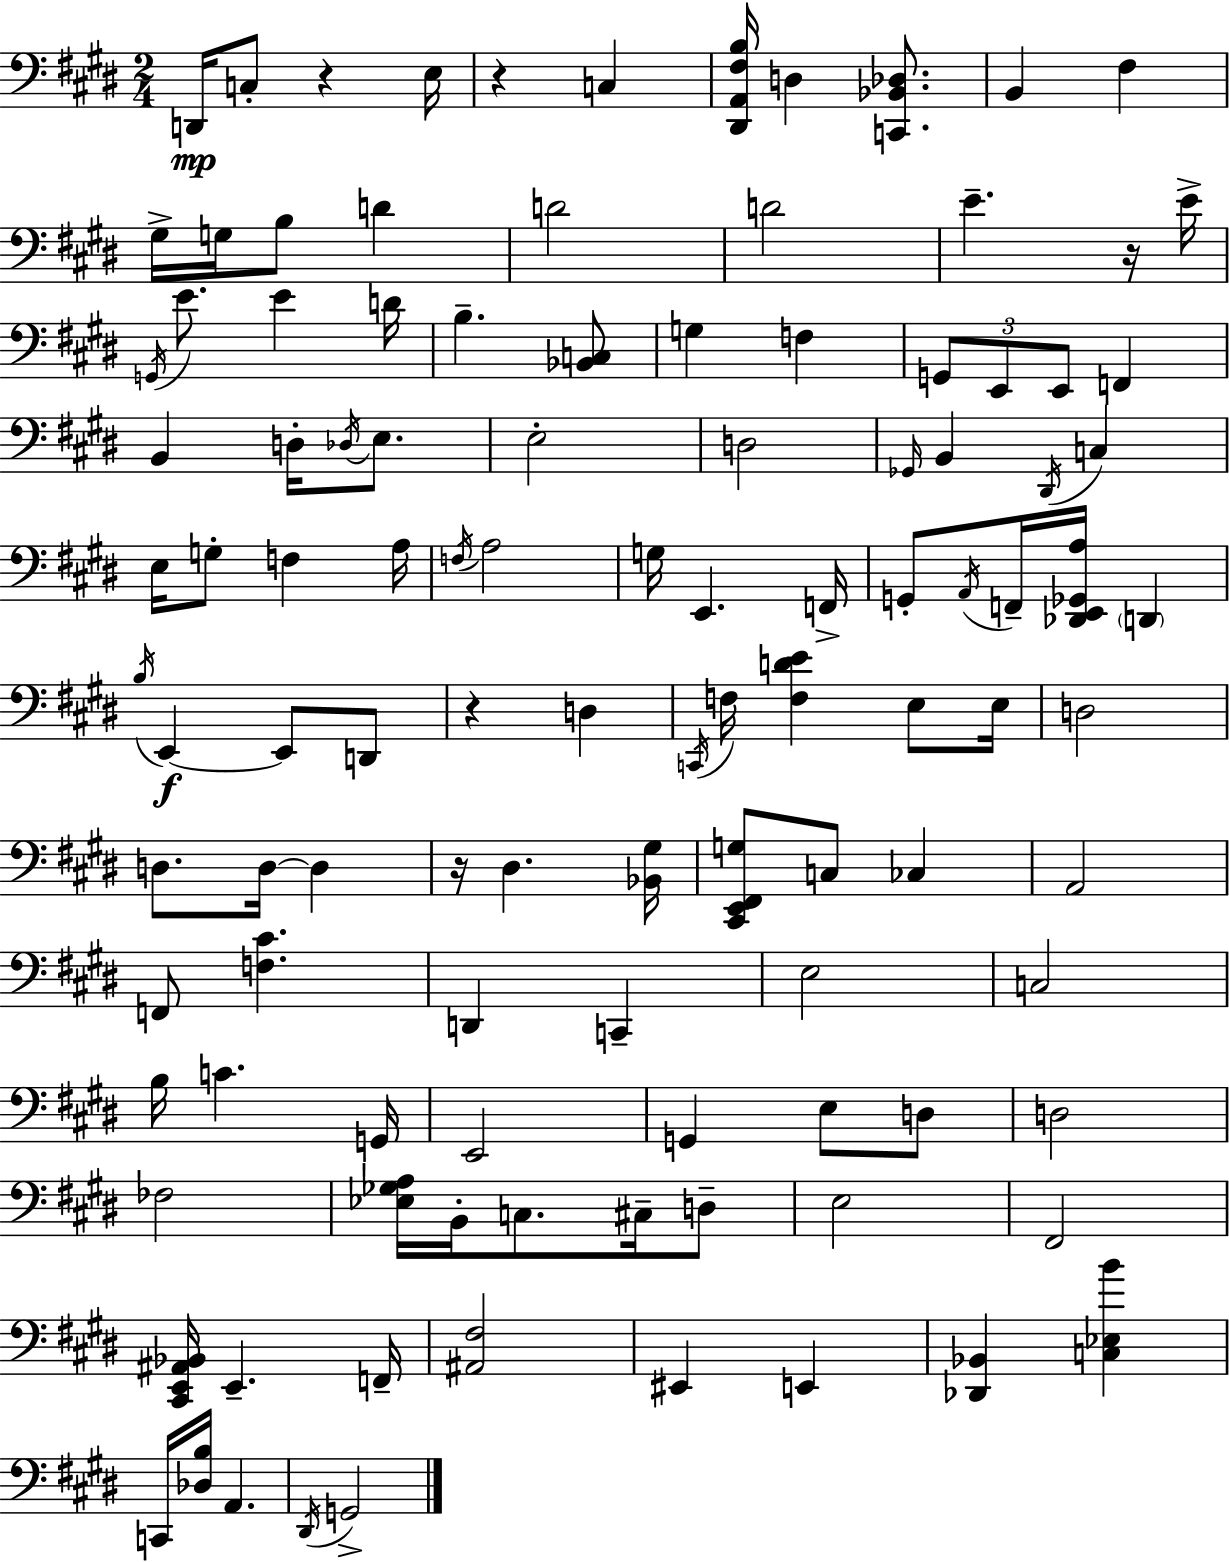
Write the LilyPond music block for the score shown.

{
  \clef bass
  \numericTimeSignature
  \time 2/4
  \key e \major
  d,16\mp c8-. r4 e16 | r4 c4 | <dis, a, fis b>16 d4 <c, bes, des>8. | b,4 fis4 | \break gis16-> g16 b8 d'4 | d'2 | d'2 | e'4.-- r16 e'16-> | \break \acciaccatura { g,16 } e'8. e'4 d'16 | b4.-- <bes, c>8 | g4 f4 | \tuplet 3/2 { g,8 e,8 e,8 } f,4 | \break b,4 d16-. \acciaccatura { des16 } e8. | e2-. | d2 | \grace { ges,16 } b,4 \acciaccatura { dis,16 } c4 | \break e16 g8-. f4 a16 | \acciaccatura { f16 } a2 | g16 e,4. f,16-> | g,8-. \acciaccatura { a,16 } f,16-- <des, e, ges, a>16 \parenthesize d,4 | \break \acciaccatura { b16 }\f e,4~ e,8 d,8 | r4 d4 | \acciaccatura { c,16 } f16 <f d' e'>4 e8 e16 | d2 | \break d8. d16~ d4 | r16 dis4. <bes, gis>16 | <cis, e, fis, g>8 c8 ces4 | a,2 | \break f,8 <f cis'>4. | d,4 c,4-- | e2 | c2 | \break b16 c'4. g,16 | e,2 | g,4 e8 d8 | d2 | \break fes2 | <ees ges a>16 b,16-. c8. cis16-- d8-- | e2 | fis,2 | \break <cis, e, ais, bes,>16 e,4.-- f,16-- | <ais, fis>2 | eis,4 e,4 | <des, bes,>4 <c ees b'>4 | \break c,16 <des b>16 a,4. | \acciaccatura { dis,16 } g,2-> | \bar "|."
}